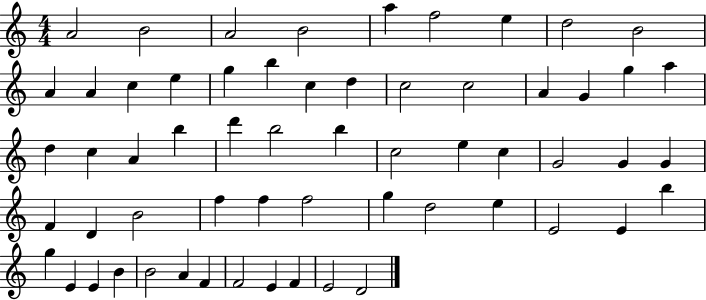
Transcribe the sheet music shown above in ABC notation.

X:1
T:
M:4/4
L:1/8
K:C
A4 B4 | A4 B4 | a2 f4 e2 | d4 B4 |
A2 A2 c2 e2 | g2 b2 c2 d2 | c4 c4 | A2 G2 g2 a2 |
d2 c2 A2 b2 | d'2 b4 b2 | c4 e2 c2 | G4 G2 G2 |
F2 D2 B4 | f2 f2 f4 | g2 d4 e2 | E4 E2 b2 |
g2 E2 E2 B2 | B4 A2 F2 | F4 E2 F2 | E4 D4 |]